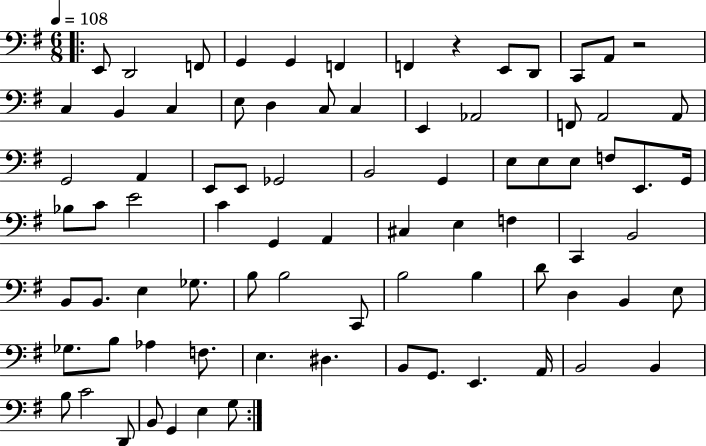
X:1
T:
M:6/8
L:1/8
Q:1/4=108
K:G clef=bass
|: E,, D,,4 =F,, | G,,2 G,,2 =F,,2 | =F,,2 z2 E,, D,, | C,, A,, z4 |
C,2 B,,2 C,2 | E, D,2 C, C,2 | E,,2 _A,,4 | =F,, A,,4 A,, |
G,,4 A,,2 | E,, E,, _G,,4 | B,,4 G,,2 | E, E, E, =F, E,,3/2 G,,/2 |
_B, C E4 | C2 G,,2 A,,2 | ^C,2 E,2 =F,2 | C,,2 B,,4 |
B,, B,,3/2 E,2 _G,3/2 | B, B,4 C,, | B,4 B,2 | D D,2 B,,2 E, |
_G,3/2 B, _A,2 =F,3/2 | E,3 ^D,3 | B,, G,,3/2 E,,3 A,,/2 | B,,4 B,,2 |
B, C4 D,, | B,, G,,2 E,2 G, :|